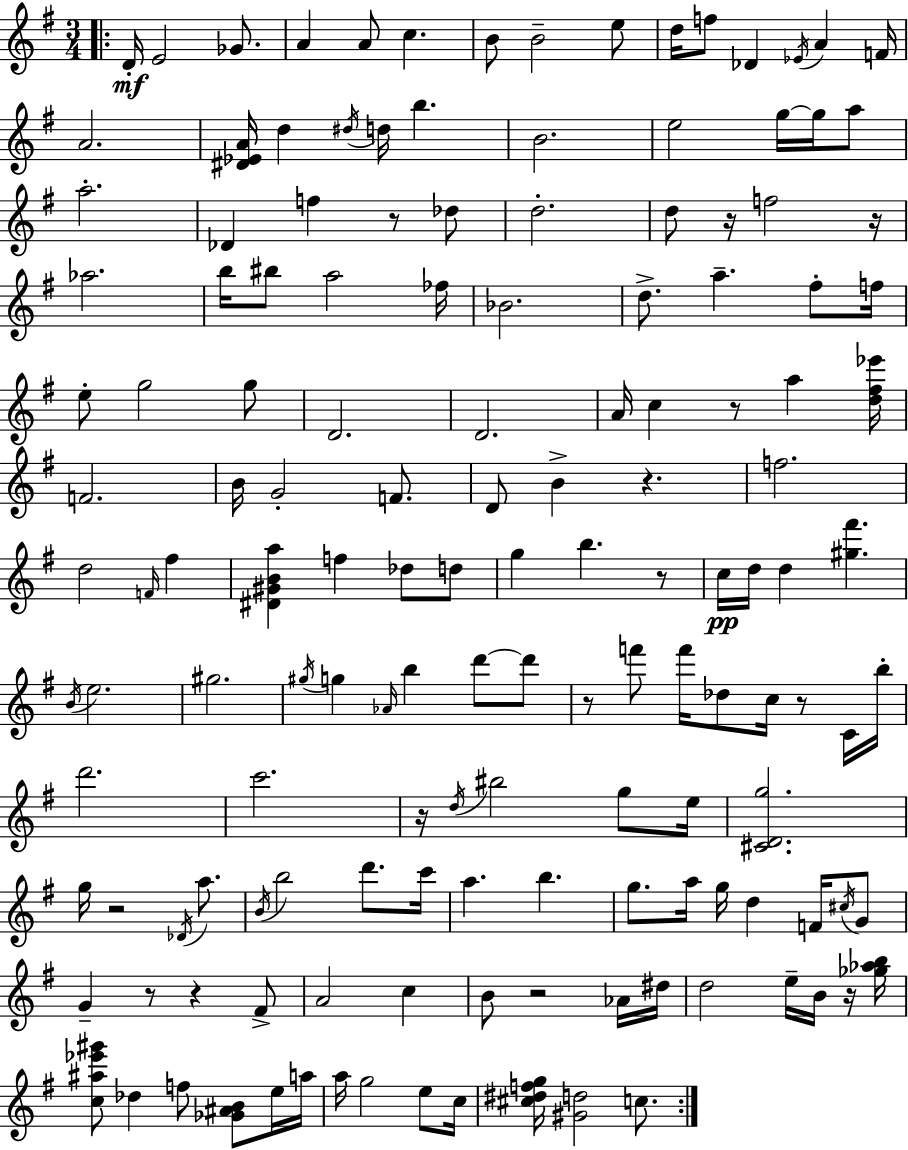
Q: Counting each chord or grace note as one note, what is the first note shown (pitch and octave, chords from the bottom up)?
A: D4